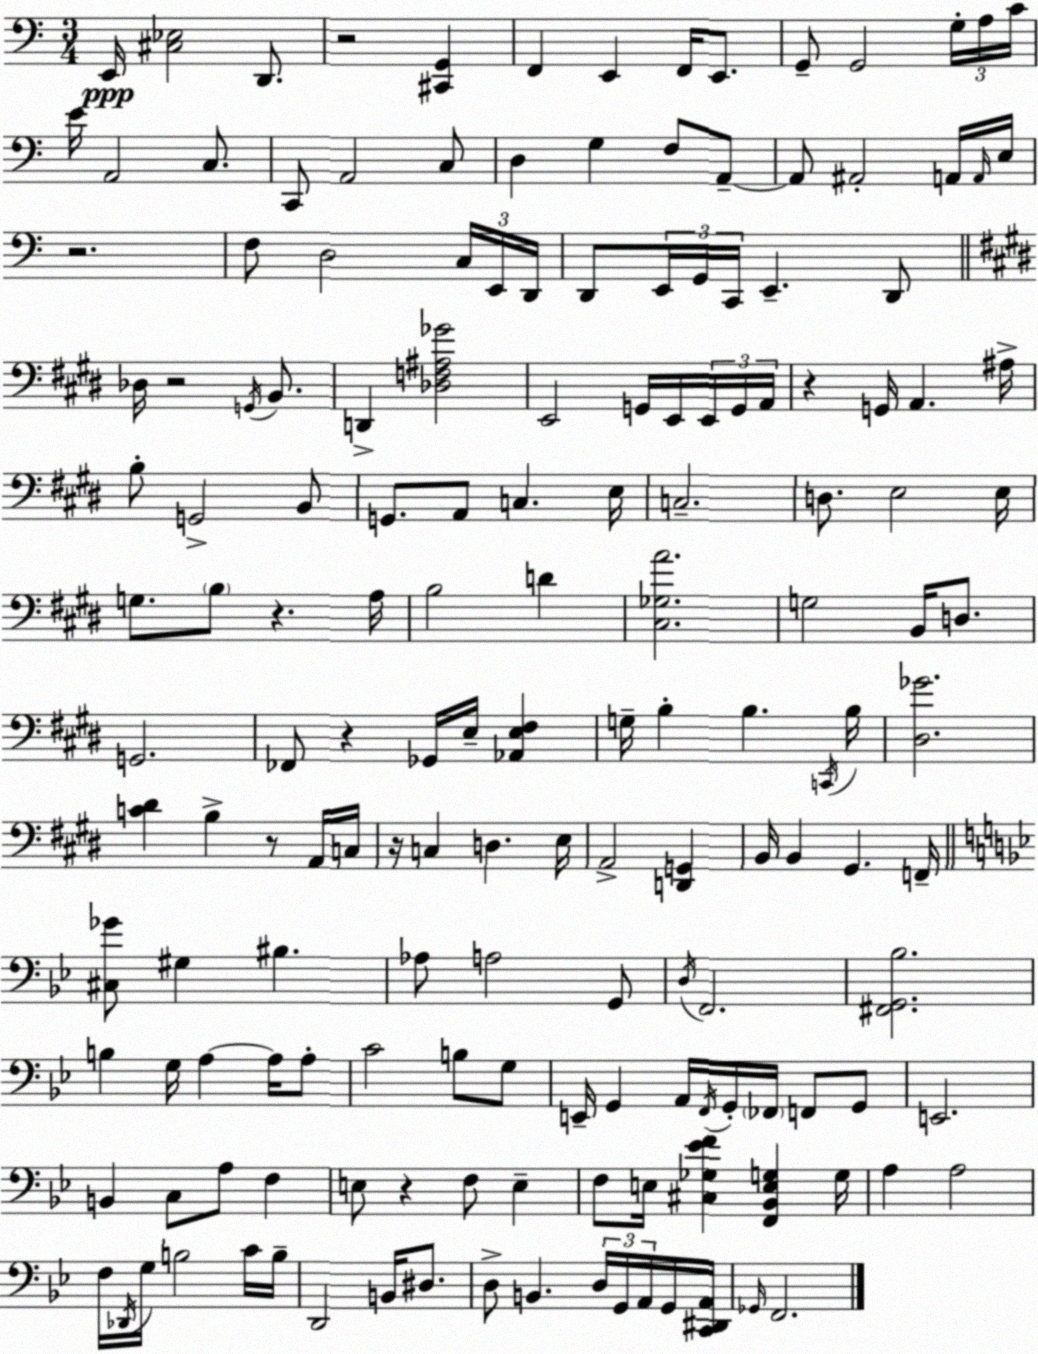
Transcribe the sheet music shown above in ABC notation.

X:1
T:
M:3/4
L:1/8
K:Am clef=bass
!ppp!E,,/2 [^C,_E,]4 D,,3/2 | z4 [^C,,G,,]2 | F,,2 E,,2 F,,/2 E,,3/2 | !tenuto!G,, G,,4 (3.G,/2 A,/2 C/2 |
E/2 A,,4 C,3/2 | C,, A,,4 C, | D,2 G,2 F, !tenuto!A,,- | A,, .^A,,4 =A,,/2 {=A,,/2} E,/2 |
z6 | F, D,4 (3C,/2 E,,/2 D,,/2 | D,, (3E,,/2 G,,/2 C,,/2 !tenuto!E,,3 D,, ||
K:E clef=bass
_D,/2 z4 {/=G,,/2} B,,3/2 | !accent!=D,,2 [_D,=F,^A,_G]4 | E,,4 =G,,/2 E,,/2 (3E,,/2 =G,,/2 A,,/2 | z2 =G,,/2 A,,3 !accent!^A,/2 |
.B, !accent!=G,,4 B,, | =G,,3/2 A,, =C,3 E,/2 | !tenuto!=C,6 | =D,3/2 E,4 E,/2 |
=G,3/2 B, z3 A,/2 | B,4 =D2 | [C,_G,A]6 | =G,4 B,,/2 =D,3/2 |
=G,,6 | _F,, z2 _G,,/2 !tenuto!E,/2 [_A,,E,^F,]2 | !tenuto!=G,/2 .B,2 B,3 {/=C,,/2} B,/2 | [D,_G]6 |
[=CD]2 !accent!B,2 z A,,/2 =C,/2 | z/2 =C,2 =D,3 E,/2 | !accent!A,,4 [=D,,=G,,]2 | B,,/2 B,,2 G,,3 !tenuto!=F,,/2 ||
K:Bb clef=bass
[^C,_G] ^G,2 ^B,3 | _A, =A,4 G,, | {/D,/2} F,,6 | [^F,,G,,B,]6 |
=B,2 G,/2 A,2- A,/2 .A, | C4 =B, G, | !tenuto!=E,,/2 G,,2 A,,/2 {/F,,/2} .G,,/2 _F,,/2 =F,, G,, | =E,,6 |
=B,,2 C, A, F,2 | =E, z2 F, !tenuto!=E,2 | F, =E,/2 [^C,_G,_EF]2 [F,,B,,=E,=G,]2 =G,/2 | A,2 A,4 |
F,/2 {/_D,,/2} G,/2 =B,4 C/2 !tenuto!=B,/2 | D,,4 =B,,/2 ^D,3/2 | !accent!D, =B,,3 (3D,/2 G,,/2 A,,/2 G,,/2 [C,,^D,,A,,]/2 | {_G,,/2} F,,6 |]